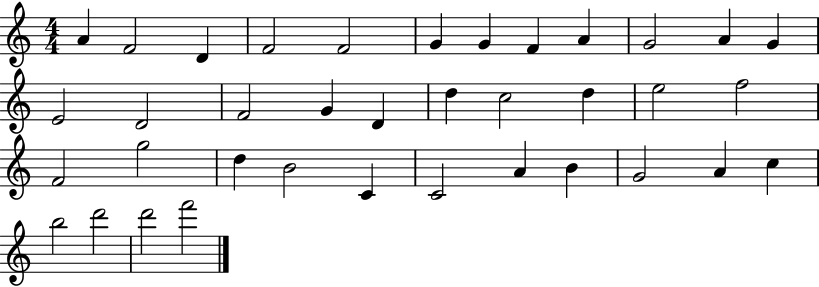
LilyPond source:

{
  \clef treble
  \numericTimeSignature
  \time 4/4
  \key c \major
  a'4 f'2 d'4 | f'2 f'2 | g'4 g'4 f'4 a'4 | g'2 a'4 g'4 | \break e'2 d'2 | f'2 g'4 d'4 | d''4 c''2 d''4 | e''2 f''2 | \break f'2 g''2 | d''4 b'2 c'4 | c'2 a'4 b'4 | g'2 a'4 c''4 | \break b''2 d'''2 | d'''2 f'''2 | \bar "|."
}